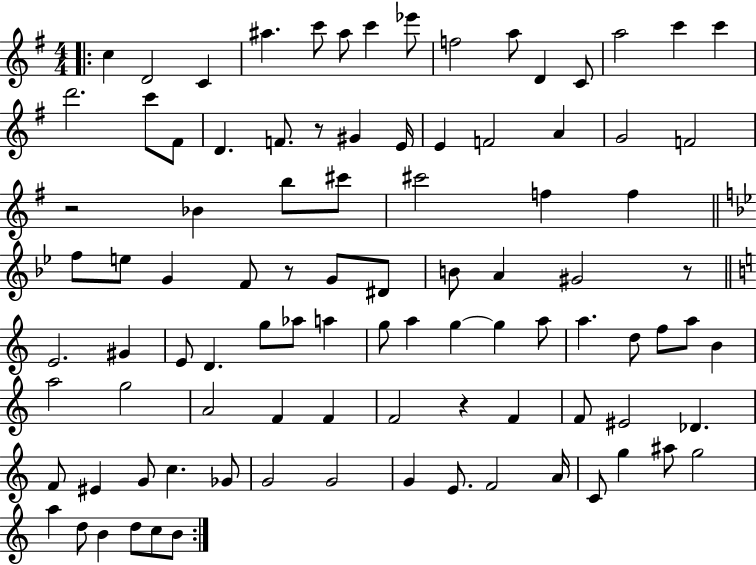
{
  \clef treble
  \numericTimeSignature
  \time 4/4
  \key g \major
  \repeat volta 2 { \bar ".|:" c''4 d'2 c'4 | ais''4. c'''8 ais''8 c'''4 ees'''8 | f''2 a''8 d'4 c'8 | a''2 c'''4 c'''4 | \break d'''2. c'''8 fis'8 | d'4. f'8. r8 gis'4 e'16 | e'4 f'2 a'4 | g'2 f'2 | \break r2 bes'4 b''8 cis'''8 | cis'''2 f''4 f''4 | \bar "||" \break \key g \minor f''8 e''8 g'4 f'8 r8 g'8 dis'8 | b'8 a'4 gis'2 r8 | \bar "||" \break \key a \minor e'2. gis'4 | e'8 d'4. g''8 aes''8 a''4 | g''8 a''4 g''4~ g''4 a''8 | a''4. d''8 f''8 a''8 b'4 | \break a''2 g''2 | a'2 f'4 f'4 | f'2 r4 f'4 | f'8 eis'2 des'4. | \break f'8 eis'4 g'8 c''4. ges'8 | g'2 g'2 | g'4 e'8. f'2 a'16 | c'8 g''4 ais''8 g''2 | \break a''4 d''8 b'4 d''8 c''8 b'8 | }
}